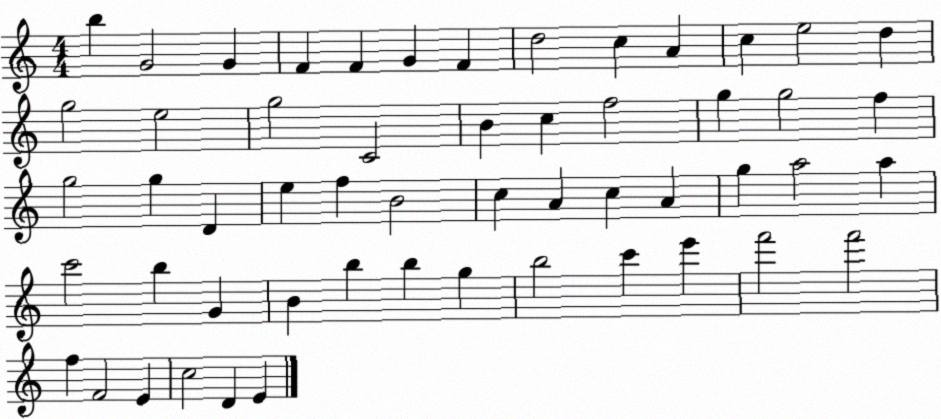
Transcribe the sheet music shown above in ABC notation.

X:1
T:
M:4/4
L:1/8
K:C
b2 G4 G2 | F2 F2 G2 F2 | d4 c2 A2 | c2 e4 d2 |
g4 e4 | g4 C4 | B2 c2 f4 | g2 g4 f2 |
g4 g2 D2 | e2 f2 B4 | c2 A2 c2 A2 | g2 a4 a2 |
c'4 b2 G2 | B2 b2 b2 g2 | b4 c'2 e'2 | f'4 f'4 |
f2 F4 E2 | c4 D2 E2 |]